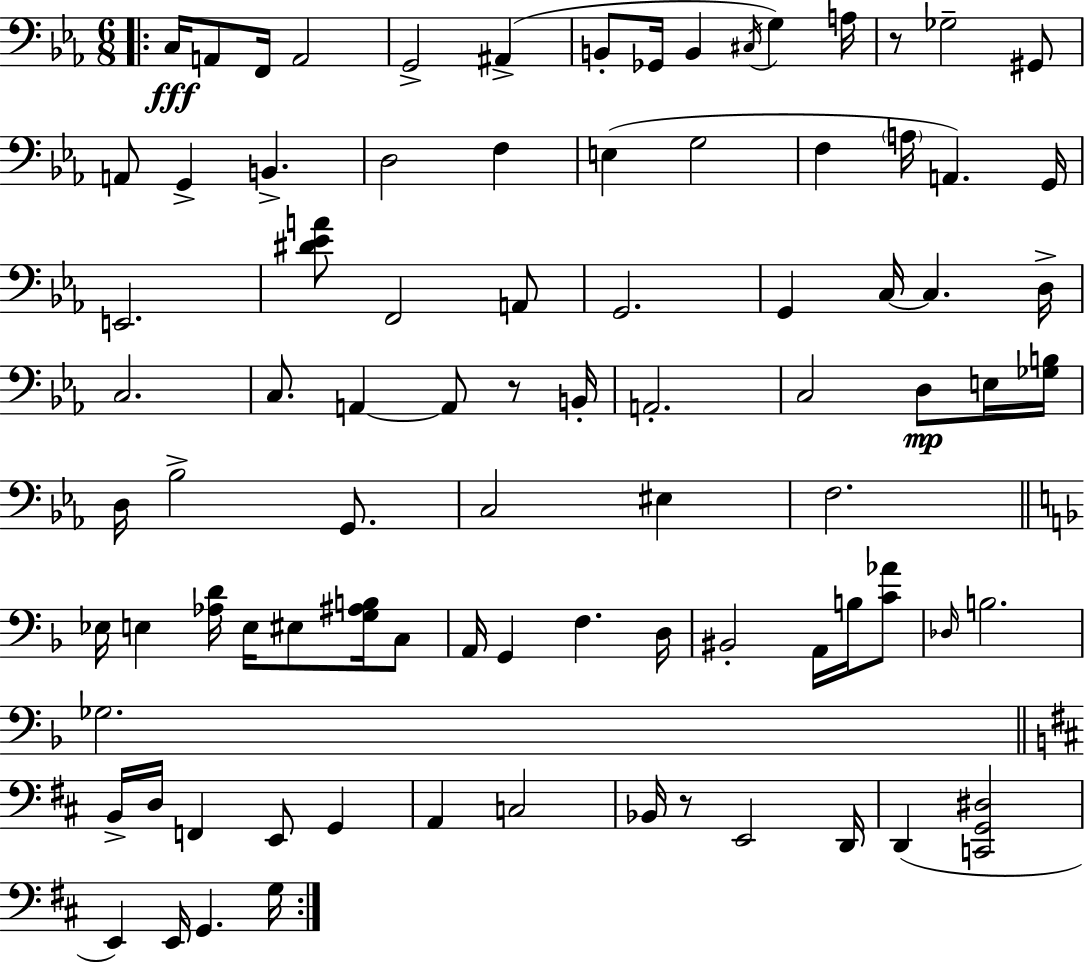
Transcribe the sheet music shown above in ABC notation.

X:1
T:
M:6/8
L:1/8
K:Eb clef=bass
|: !fff!C,/2 =A,, F,,/2 =A,,4 | !accent!G,,4 (!accent!^A,,2 | .=B,, _G,,/2 =B,,2 {/^C,/2} =G,2) =A,/2 | z !tenuto!_G,4 ^G,, |
=A,, !accent!G,,2 !accent!=B,,3 | D,4 F,2 | (=E,2 G,4 | F,2 =A,/2 =A,,3) G,,/2 |
=E,,6 | [^DE=A] F,,4 =A,, | G,,6 | G,,2 C,/2- C,3 !accent!D,/2 |
C,6 | C,3/2 =A,,2- =A,, z .=B,,/2 | .=A,,6 | C,4 !mp!D, =E,/2 [_G,=B,]/2 |
D,/2 !accent!B,4 G,,3/2 | C,4 ^E,2 | F,6 ||
K:F clef=bass
_E,/2 =E,2 [_A,D]/2 =E,/2 ^E, [G,^A,=B,]/2 C, | A,,/2 G,,2 F,3 D,/2 | .^B,,4 A,,/2 =B,/2 [C_A] | {_D,/2} =B,6 |
_G,6 ||
K:Bm clef=bass
!accent!B,,/2 D,/2 =F,,2 E,, G,,2 | A,,2 =C,4 | _B,,/2 z E,,4 D,,/2 | (D,,2 [=C,,G,,^D,]4 |
E,,2) E,,/2 G,,3 G,/2 :|